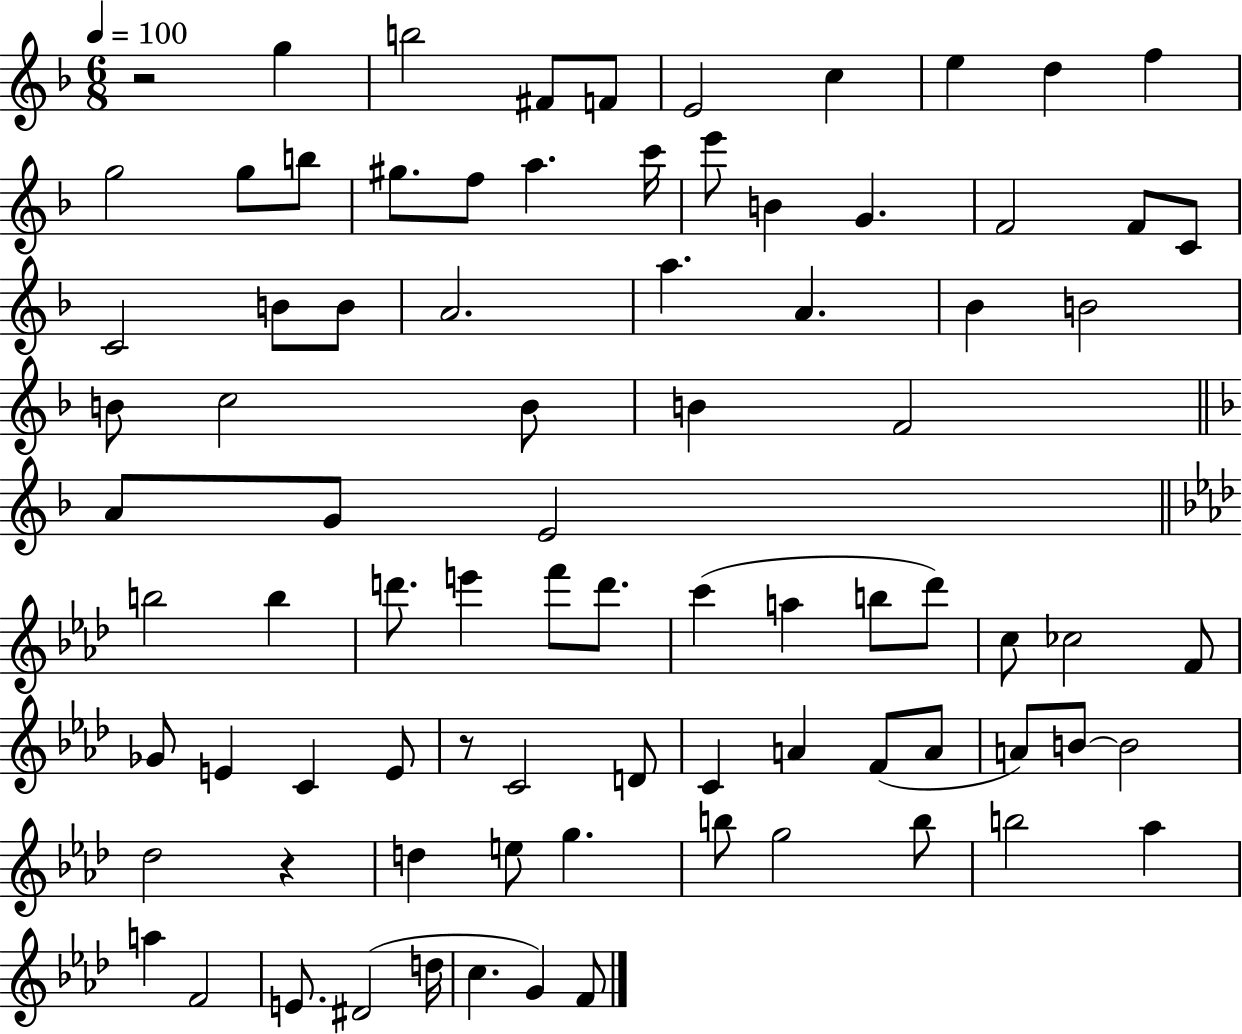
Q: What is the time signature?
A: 6/8